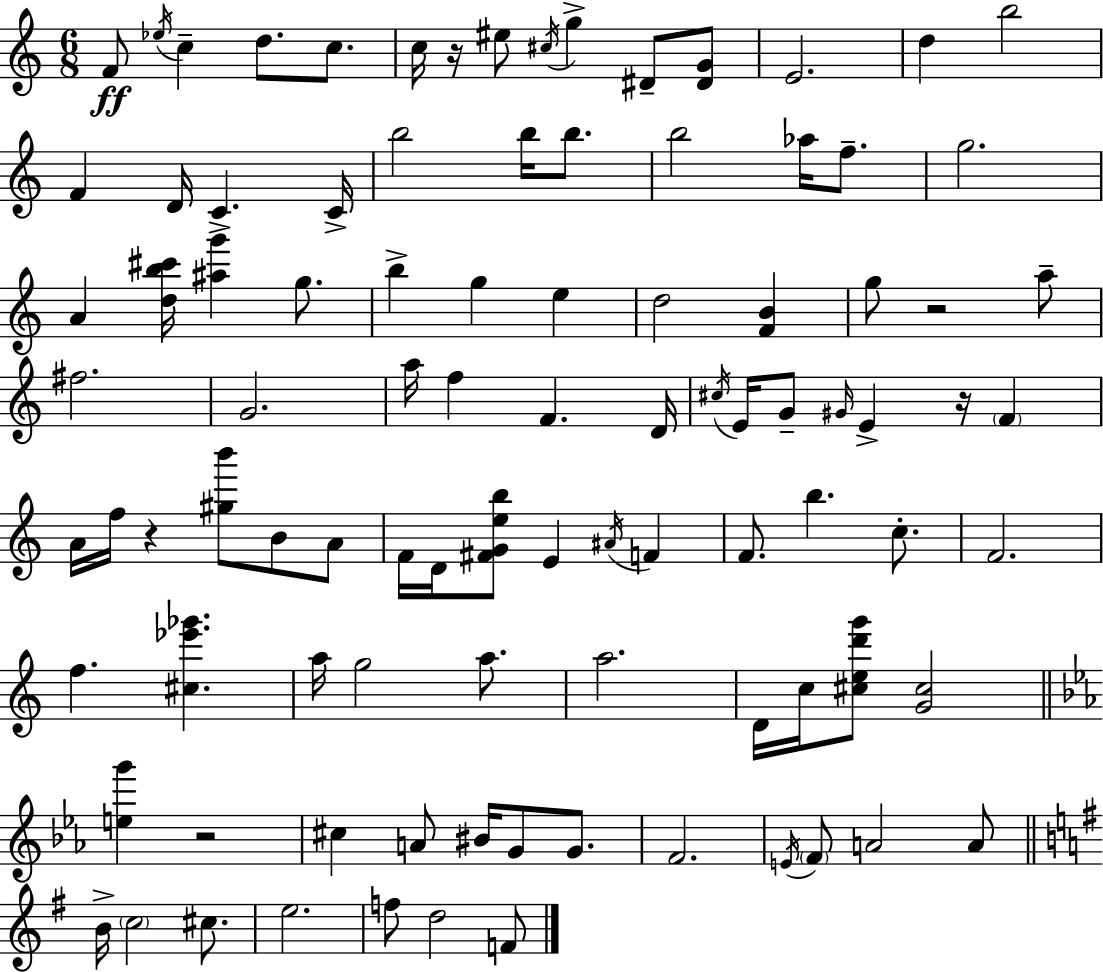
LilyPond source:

{
  \clef treble
  \numericTimeSignature
  \time 6/8
  \key c \major
  f'8\ff \acciaccatura { ees''16 } c''4-- d''8. c''8. | c''16 r16 eis''8 \acciaccatura { cis''16 } g''4-> dis'8-- <dis' g'>8 | e'2. | d''4 b''2 | \break f'4 d'16 c'4.-> c'16-> | b''2 b''16 b''8. | b''2 aes''16 f''8.-- | g''2. | \break a'4 <d'' b'' cis'''>16 <ais'' g'''>4 g''8. | b''4-> g''4 e''4 | d''2 <f' b'>4 | g''8 r2 a''8-- | \break fis''2. | g'2. | a''16 f''4 f'4. d'16 | \acciaccatura { cis''16 } e'16 g'8-- \grace { gis'16 } e'4-> r16 \parenthesize f'4 | \break a'16 f''16 r4 <gis'' b'''>8 b'8 a'8 | f'16 d'16 <fis' g' e'' b''>8 e'4 \acciaccatura { ais'16 } f'4 | f'8. b''4. c''8.-. | f'2. | \break f''4. <cis'' ees''' ges'''>4. | a''16 g''2 a''8. | a''2. | d'16 c''16 <cis'' e'' d''' g'''>8 <g' cis''>2 | \break \bar "||" \break \key c \minor <e'' g'''>4 r2 | cis''4 a'8 bis'16 g'8 g'8. | f'2. | \acciaccatura { e'16 } \parenthesize f'8 a'2 a'8 | \break \bar "||" \break \key g \major b'16-> \parenthesize c''2 cis''8. | e''2. | f''8 d''2 f'8 | \bar "|."
}